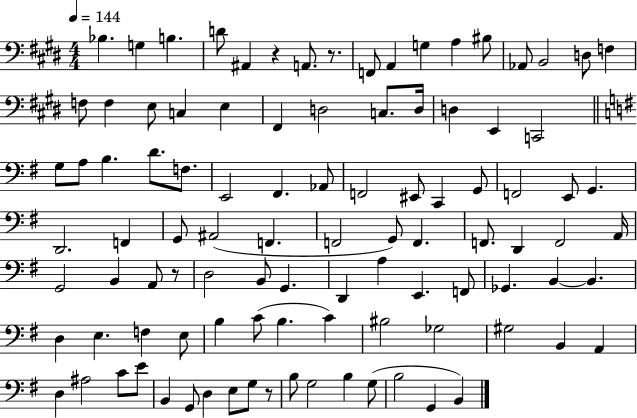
{
  \clef bass
  \numericTimeSignature
  \time 4/4
  \key e \major
  \tempo 4 = 144
  bes4. g4 b4. | d'8 ais,4 r4 a,8. r8. | f,8 a,4 g4 a4 bis8 | aes,8 b,2 d8 f4 | \break f8 f4 e8 c4 e4 | fis,4 d2 c8. d16 | d4 e,4 c,2 | \bar "||" \break \key g \major g8 a8 b4. d'8. f8. | e,2 fis,4. aes,8 | f,2 eis,8 c,4 g,8 | f,2 e,8 g,4. | \break d,2. f,4 | g,8 ais,2( f,4. | f,2 g,8) f,4. | f,8. d,4 f,2 a,16 | \break g,2 b,4 a,8 r8 | d2 b,8 g,4. | d,4 a4 e,4. f,8 | ges,4. b,4~ b,4. | \break d4 e4. f4 e8 | b4 c'8( b4. c'4) | bis2 ges2 | gis2 b,4 a,4 | \break d4 ais2 c'8 e'8 | b,4 g,8 d4 e8 g8 r8 | b8 g2 b4 g8( | b2 g,4 b,4) | \break \bar "|."
}